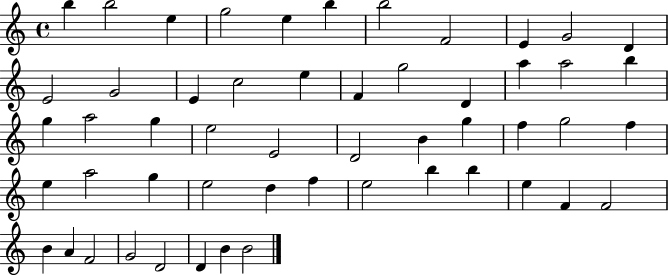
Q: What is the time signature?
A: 4/4